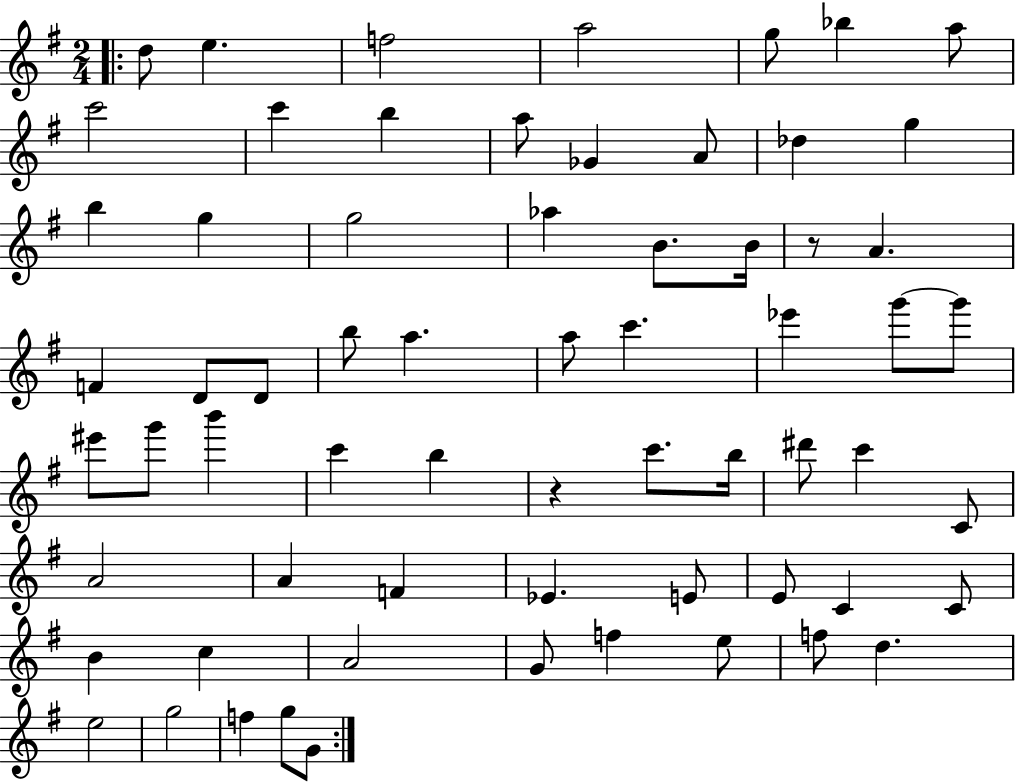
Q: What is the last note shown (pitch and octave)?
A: G4